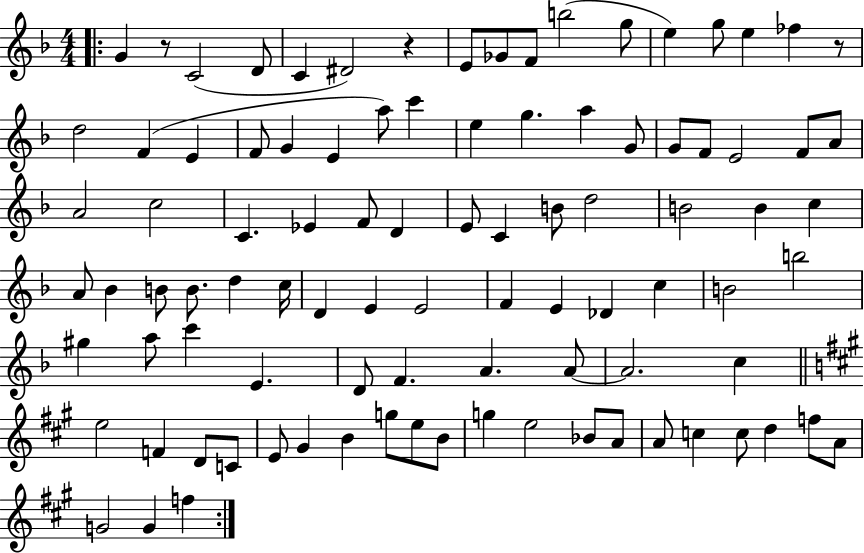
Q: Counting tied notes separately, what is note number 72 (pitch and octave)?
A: D4